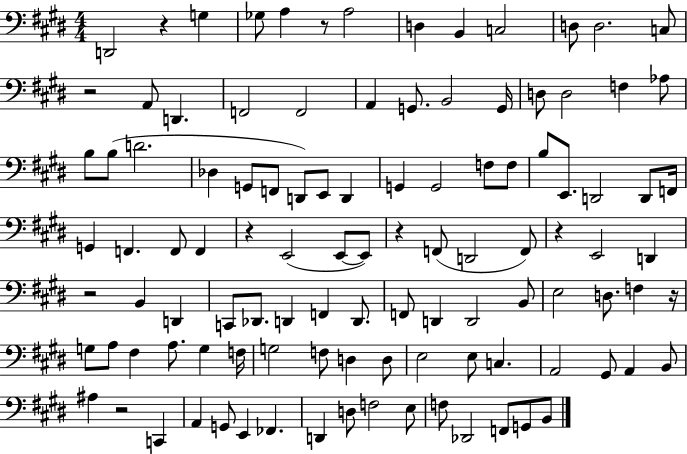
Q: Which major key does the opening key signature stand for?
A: E major